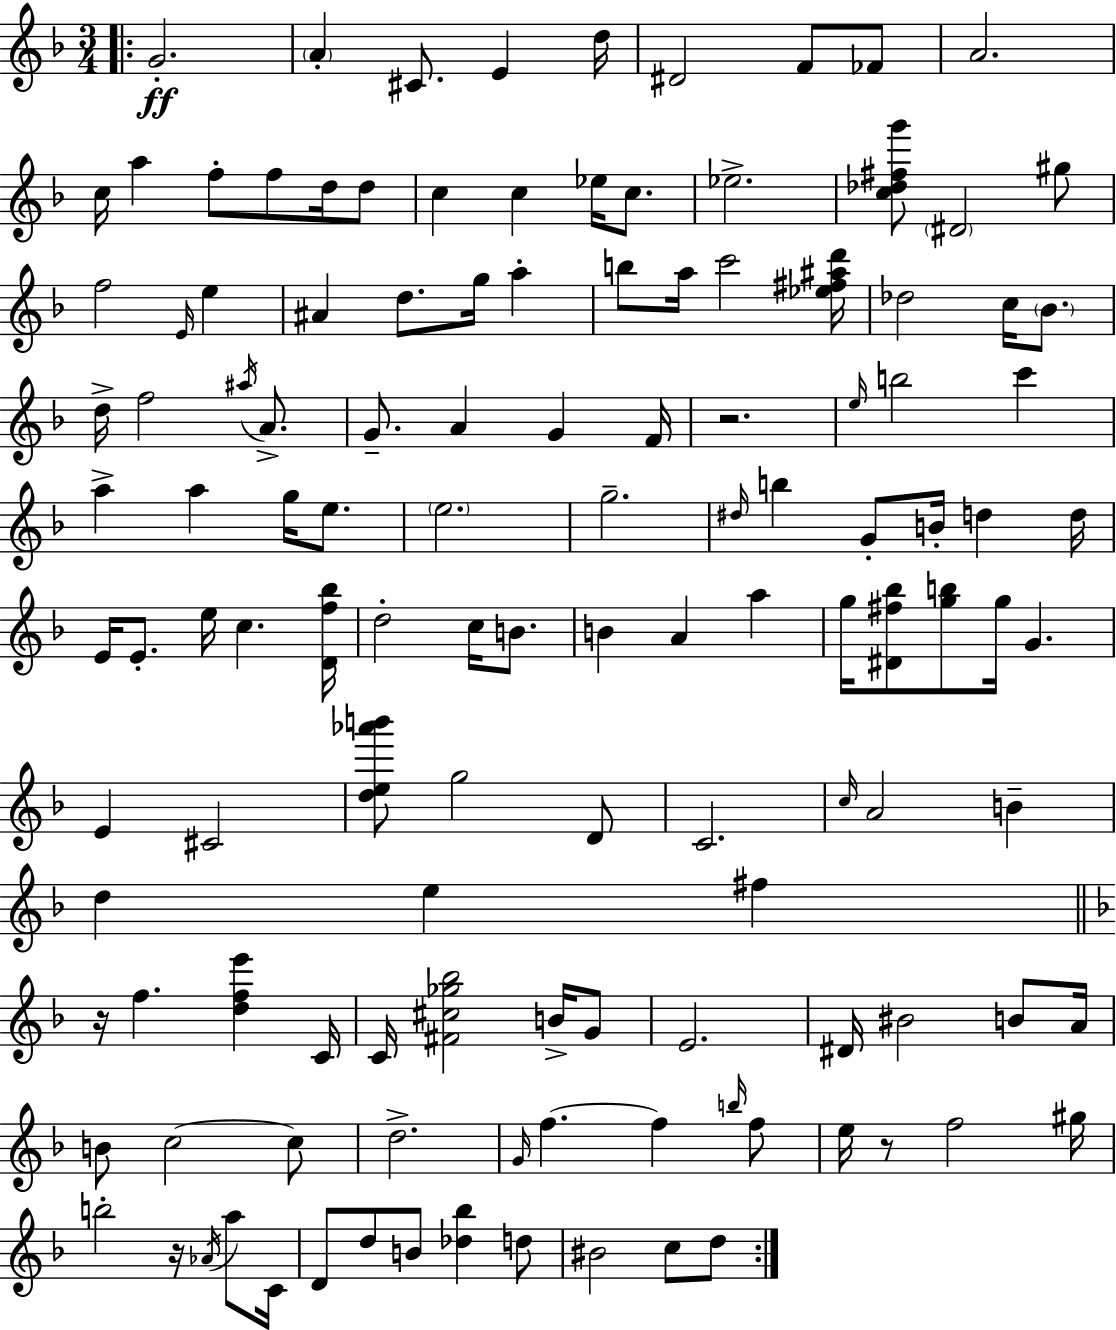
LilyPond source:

{
  \clef treble
  \numericTimeSignature
  \time 3/4
  \key f \major
  \repeat volta 2 { \bar ".|:" g'2.-.\ff | \parenthesize a'4-. cis'8. e'4 d''16 | dis'2 f'8 fes'8 | a'2. | \break c''16 a''4 f''8-. f''8 d''16 d''8 | c''4 c''4 ees''16 c''8. | ees''2.-> | <c'' des'' fis'' g'''>8 \parenthesize dis'2 gis''8 | \break f''2 \grace { e'16 } e''4 | ais'4 d''8. g''16 a''4-. | b''8 a''16 c'''2 <ees'' fis'' ais'' d'''>16 | des''2 c''16 \parenthesize bes'8. | \break d''16-> f''2 \acciaccatura { ais''16 } a'8.-> | g'8.-- a'4 g'4 f'16 | r2. | \grace { e''16 } b''2 c'''4 | \break a''4-> a''4 g''16 e''8. | \parenthesize e''2. | g''2.-- | \grace { dis''16 } b''4 g'8-. b'16-. d''4 d''16 | \break e'16 e'8.-. e''16 c''4. <d' f'' bes''>16 | d''2-. c''16 b'8. | b'4 a'4 a''4 | g''16 <dis' fis'' bes''>8 <g'' b''>8 g''16 g'4. | \break e'4 cis'2 | <d'' e'' aes''' b'''>8 g''2 d'8 | c'2. | \grace { c''16 } a'2 b'4-- | \break d''4 e''4 fis''4 | \bar "||" \break \key f \major r16 f''4. <d'' f'' e'''>4 c'16 | c'16 <fis' cis'' ges'' bes''>2 b'16-> g'8 | e'2. | dis'16 bis'2 b'8 a'16 | \break b'8 c''2~ c''8 | d''2.-> | \grace { g'16 } f''4.~ f''4 \grace { b''16 } f''8 | e''16 r8 f''2 gis''16 | \break b''2-. r16 \acciaccatura { aes'16 } a''8 c'16 | d'8 d''8 b'8 <des'' bes''>4 d''8 | bis'2 c''8 d''8 | }
}